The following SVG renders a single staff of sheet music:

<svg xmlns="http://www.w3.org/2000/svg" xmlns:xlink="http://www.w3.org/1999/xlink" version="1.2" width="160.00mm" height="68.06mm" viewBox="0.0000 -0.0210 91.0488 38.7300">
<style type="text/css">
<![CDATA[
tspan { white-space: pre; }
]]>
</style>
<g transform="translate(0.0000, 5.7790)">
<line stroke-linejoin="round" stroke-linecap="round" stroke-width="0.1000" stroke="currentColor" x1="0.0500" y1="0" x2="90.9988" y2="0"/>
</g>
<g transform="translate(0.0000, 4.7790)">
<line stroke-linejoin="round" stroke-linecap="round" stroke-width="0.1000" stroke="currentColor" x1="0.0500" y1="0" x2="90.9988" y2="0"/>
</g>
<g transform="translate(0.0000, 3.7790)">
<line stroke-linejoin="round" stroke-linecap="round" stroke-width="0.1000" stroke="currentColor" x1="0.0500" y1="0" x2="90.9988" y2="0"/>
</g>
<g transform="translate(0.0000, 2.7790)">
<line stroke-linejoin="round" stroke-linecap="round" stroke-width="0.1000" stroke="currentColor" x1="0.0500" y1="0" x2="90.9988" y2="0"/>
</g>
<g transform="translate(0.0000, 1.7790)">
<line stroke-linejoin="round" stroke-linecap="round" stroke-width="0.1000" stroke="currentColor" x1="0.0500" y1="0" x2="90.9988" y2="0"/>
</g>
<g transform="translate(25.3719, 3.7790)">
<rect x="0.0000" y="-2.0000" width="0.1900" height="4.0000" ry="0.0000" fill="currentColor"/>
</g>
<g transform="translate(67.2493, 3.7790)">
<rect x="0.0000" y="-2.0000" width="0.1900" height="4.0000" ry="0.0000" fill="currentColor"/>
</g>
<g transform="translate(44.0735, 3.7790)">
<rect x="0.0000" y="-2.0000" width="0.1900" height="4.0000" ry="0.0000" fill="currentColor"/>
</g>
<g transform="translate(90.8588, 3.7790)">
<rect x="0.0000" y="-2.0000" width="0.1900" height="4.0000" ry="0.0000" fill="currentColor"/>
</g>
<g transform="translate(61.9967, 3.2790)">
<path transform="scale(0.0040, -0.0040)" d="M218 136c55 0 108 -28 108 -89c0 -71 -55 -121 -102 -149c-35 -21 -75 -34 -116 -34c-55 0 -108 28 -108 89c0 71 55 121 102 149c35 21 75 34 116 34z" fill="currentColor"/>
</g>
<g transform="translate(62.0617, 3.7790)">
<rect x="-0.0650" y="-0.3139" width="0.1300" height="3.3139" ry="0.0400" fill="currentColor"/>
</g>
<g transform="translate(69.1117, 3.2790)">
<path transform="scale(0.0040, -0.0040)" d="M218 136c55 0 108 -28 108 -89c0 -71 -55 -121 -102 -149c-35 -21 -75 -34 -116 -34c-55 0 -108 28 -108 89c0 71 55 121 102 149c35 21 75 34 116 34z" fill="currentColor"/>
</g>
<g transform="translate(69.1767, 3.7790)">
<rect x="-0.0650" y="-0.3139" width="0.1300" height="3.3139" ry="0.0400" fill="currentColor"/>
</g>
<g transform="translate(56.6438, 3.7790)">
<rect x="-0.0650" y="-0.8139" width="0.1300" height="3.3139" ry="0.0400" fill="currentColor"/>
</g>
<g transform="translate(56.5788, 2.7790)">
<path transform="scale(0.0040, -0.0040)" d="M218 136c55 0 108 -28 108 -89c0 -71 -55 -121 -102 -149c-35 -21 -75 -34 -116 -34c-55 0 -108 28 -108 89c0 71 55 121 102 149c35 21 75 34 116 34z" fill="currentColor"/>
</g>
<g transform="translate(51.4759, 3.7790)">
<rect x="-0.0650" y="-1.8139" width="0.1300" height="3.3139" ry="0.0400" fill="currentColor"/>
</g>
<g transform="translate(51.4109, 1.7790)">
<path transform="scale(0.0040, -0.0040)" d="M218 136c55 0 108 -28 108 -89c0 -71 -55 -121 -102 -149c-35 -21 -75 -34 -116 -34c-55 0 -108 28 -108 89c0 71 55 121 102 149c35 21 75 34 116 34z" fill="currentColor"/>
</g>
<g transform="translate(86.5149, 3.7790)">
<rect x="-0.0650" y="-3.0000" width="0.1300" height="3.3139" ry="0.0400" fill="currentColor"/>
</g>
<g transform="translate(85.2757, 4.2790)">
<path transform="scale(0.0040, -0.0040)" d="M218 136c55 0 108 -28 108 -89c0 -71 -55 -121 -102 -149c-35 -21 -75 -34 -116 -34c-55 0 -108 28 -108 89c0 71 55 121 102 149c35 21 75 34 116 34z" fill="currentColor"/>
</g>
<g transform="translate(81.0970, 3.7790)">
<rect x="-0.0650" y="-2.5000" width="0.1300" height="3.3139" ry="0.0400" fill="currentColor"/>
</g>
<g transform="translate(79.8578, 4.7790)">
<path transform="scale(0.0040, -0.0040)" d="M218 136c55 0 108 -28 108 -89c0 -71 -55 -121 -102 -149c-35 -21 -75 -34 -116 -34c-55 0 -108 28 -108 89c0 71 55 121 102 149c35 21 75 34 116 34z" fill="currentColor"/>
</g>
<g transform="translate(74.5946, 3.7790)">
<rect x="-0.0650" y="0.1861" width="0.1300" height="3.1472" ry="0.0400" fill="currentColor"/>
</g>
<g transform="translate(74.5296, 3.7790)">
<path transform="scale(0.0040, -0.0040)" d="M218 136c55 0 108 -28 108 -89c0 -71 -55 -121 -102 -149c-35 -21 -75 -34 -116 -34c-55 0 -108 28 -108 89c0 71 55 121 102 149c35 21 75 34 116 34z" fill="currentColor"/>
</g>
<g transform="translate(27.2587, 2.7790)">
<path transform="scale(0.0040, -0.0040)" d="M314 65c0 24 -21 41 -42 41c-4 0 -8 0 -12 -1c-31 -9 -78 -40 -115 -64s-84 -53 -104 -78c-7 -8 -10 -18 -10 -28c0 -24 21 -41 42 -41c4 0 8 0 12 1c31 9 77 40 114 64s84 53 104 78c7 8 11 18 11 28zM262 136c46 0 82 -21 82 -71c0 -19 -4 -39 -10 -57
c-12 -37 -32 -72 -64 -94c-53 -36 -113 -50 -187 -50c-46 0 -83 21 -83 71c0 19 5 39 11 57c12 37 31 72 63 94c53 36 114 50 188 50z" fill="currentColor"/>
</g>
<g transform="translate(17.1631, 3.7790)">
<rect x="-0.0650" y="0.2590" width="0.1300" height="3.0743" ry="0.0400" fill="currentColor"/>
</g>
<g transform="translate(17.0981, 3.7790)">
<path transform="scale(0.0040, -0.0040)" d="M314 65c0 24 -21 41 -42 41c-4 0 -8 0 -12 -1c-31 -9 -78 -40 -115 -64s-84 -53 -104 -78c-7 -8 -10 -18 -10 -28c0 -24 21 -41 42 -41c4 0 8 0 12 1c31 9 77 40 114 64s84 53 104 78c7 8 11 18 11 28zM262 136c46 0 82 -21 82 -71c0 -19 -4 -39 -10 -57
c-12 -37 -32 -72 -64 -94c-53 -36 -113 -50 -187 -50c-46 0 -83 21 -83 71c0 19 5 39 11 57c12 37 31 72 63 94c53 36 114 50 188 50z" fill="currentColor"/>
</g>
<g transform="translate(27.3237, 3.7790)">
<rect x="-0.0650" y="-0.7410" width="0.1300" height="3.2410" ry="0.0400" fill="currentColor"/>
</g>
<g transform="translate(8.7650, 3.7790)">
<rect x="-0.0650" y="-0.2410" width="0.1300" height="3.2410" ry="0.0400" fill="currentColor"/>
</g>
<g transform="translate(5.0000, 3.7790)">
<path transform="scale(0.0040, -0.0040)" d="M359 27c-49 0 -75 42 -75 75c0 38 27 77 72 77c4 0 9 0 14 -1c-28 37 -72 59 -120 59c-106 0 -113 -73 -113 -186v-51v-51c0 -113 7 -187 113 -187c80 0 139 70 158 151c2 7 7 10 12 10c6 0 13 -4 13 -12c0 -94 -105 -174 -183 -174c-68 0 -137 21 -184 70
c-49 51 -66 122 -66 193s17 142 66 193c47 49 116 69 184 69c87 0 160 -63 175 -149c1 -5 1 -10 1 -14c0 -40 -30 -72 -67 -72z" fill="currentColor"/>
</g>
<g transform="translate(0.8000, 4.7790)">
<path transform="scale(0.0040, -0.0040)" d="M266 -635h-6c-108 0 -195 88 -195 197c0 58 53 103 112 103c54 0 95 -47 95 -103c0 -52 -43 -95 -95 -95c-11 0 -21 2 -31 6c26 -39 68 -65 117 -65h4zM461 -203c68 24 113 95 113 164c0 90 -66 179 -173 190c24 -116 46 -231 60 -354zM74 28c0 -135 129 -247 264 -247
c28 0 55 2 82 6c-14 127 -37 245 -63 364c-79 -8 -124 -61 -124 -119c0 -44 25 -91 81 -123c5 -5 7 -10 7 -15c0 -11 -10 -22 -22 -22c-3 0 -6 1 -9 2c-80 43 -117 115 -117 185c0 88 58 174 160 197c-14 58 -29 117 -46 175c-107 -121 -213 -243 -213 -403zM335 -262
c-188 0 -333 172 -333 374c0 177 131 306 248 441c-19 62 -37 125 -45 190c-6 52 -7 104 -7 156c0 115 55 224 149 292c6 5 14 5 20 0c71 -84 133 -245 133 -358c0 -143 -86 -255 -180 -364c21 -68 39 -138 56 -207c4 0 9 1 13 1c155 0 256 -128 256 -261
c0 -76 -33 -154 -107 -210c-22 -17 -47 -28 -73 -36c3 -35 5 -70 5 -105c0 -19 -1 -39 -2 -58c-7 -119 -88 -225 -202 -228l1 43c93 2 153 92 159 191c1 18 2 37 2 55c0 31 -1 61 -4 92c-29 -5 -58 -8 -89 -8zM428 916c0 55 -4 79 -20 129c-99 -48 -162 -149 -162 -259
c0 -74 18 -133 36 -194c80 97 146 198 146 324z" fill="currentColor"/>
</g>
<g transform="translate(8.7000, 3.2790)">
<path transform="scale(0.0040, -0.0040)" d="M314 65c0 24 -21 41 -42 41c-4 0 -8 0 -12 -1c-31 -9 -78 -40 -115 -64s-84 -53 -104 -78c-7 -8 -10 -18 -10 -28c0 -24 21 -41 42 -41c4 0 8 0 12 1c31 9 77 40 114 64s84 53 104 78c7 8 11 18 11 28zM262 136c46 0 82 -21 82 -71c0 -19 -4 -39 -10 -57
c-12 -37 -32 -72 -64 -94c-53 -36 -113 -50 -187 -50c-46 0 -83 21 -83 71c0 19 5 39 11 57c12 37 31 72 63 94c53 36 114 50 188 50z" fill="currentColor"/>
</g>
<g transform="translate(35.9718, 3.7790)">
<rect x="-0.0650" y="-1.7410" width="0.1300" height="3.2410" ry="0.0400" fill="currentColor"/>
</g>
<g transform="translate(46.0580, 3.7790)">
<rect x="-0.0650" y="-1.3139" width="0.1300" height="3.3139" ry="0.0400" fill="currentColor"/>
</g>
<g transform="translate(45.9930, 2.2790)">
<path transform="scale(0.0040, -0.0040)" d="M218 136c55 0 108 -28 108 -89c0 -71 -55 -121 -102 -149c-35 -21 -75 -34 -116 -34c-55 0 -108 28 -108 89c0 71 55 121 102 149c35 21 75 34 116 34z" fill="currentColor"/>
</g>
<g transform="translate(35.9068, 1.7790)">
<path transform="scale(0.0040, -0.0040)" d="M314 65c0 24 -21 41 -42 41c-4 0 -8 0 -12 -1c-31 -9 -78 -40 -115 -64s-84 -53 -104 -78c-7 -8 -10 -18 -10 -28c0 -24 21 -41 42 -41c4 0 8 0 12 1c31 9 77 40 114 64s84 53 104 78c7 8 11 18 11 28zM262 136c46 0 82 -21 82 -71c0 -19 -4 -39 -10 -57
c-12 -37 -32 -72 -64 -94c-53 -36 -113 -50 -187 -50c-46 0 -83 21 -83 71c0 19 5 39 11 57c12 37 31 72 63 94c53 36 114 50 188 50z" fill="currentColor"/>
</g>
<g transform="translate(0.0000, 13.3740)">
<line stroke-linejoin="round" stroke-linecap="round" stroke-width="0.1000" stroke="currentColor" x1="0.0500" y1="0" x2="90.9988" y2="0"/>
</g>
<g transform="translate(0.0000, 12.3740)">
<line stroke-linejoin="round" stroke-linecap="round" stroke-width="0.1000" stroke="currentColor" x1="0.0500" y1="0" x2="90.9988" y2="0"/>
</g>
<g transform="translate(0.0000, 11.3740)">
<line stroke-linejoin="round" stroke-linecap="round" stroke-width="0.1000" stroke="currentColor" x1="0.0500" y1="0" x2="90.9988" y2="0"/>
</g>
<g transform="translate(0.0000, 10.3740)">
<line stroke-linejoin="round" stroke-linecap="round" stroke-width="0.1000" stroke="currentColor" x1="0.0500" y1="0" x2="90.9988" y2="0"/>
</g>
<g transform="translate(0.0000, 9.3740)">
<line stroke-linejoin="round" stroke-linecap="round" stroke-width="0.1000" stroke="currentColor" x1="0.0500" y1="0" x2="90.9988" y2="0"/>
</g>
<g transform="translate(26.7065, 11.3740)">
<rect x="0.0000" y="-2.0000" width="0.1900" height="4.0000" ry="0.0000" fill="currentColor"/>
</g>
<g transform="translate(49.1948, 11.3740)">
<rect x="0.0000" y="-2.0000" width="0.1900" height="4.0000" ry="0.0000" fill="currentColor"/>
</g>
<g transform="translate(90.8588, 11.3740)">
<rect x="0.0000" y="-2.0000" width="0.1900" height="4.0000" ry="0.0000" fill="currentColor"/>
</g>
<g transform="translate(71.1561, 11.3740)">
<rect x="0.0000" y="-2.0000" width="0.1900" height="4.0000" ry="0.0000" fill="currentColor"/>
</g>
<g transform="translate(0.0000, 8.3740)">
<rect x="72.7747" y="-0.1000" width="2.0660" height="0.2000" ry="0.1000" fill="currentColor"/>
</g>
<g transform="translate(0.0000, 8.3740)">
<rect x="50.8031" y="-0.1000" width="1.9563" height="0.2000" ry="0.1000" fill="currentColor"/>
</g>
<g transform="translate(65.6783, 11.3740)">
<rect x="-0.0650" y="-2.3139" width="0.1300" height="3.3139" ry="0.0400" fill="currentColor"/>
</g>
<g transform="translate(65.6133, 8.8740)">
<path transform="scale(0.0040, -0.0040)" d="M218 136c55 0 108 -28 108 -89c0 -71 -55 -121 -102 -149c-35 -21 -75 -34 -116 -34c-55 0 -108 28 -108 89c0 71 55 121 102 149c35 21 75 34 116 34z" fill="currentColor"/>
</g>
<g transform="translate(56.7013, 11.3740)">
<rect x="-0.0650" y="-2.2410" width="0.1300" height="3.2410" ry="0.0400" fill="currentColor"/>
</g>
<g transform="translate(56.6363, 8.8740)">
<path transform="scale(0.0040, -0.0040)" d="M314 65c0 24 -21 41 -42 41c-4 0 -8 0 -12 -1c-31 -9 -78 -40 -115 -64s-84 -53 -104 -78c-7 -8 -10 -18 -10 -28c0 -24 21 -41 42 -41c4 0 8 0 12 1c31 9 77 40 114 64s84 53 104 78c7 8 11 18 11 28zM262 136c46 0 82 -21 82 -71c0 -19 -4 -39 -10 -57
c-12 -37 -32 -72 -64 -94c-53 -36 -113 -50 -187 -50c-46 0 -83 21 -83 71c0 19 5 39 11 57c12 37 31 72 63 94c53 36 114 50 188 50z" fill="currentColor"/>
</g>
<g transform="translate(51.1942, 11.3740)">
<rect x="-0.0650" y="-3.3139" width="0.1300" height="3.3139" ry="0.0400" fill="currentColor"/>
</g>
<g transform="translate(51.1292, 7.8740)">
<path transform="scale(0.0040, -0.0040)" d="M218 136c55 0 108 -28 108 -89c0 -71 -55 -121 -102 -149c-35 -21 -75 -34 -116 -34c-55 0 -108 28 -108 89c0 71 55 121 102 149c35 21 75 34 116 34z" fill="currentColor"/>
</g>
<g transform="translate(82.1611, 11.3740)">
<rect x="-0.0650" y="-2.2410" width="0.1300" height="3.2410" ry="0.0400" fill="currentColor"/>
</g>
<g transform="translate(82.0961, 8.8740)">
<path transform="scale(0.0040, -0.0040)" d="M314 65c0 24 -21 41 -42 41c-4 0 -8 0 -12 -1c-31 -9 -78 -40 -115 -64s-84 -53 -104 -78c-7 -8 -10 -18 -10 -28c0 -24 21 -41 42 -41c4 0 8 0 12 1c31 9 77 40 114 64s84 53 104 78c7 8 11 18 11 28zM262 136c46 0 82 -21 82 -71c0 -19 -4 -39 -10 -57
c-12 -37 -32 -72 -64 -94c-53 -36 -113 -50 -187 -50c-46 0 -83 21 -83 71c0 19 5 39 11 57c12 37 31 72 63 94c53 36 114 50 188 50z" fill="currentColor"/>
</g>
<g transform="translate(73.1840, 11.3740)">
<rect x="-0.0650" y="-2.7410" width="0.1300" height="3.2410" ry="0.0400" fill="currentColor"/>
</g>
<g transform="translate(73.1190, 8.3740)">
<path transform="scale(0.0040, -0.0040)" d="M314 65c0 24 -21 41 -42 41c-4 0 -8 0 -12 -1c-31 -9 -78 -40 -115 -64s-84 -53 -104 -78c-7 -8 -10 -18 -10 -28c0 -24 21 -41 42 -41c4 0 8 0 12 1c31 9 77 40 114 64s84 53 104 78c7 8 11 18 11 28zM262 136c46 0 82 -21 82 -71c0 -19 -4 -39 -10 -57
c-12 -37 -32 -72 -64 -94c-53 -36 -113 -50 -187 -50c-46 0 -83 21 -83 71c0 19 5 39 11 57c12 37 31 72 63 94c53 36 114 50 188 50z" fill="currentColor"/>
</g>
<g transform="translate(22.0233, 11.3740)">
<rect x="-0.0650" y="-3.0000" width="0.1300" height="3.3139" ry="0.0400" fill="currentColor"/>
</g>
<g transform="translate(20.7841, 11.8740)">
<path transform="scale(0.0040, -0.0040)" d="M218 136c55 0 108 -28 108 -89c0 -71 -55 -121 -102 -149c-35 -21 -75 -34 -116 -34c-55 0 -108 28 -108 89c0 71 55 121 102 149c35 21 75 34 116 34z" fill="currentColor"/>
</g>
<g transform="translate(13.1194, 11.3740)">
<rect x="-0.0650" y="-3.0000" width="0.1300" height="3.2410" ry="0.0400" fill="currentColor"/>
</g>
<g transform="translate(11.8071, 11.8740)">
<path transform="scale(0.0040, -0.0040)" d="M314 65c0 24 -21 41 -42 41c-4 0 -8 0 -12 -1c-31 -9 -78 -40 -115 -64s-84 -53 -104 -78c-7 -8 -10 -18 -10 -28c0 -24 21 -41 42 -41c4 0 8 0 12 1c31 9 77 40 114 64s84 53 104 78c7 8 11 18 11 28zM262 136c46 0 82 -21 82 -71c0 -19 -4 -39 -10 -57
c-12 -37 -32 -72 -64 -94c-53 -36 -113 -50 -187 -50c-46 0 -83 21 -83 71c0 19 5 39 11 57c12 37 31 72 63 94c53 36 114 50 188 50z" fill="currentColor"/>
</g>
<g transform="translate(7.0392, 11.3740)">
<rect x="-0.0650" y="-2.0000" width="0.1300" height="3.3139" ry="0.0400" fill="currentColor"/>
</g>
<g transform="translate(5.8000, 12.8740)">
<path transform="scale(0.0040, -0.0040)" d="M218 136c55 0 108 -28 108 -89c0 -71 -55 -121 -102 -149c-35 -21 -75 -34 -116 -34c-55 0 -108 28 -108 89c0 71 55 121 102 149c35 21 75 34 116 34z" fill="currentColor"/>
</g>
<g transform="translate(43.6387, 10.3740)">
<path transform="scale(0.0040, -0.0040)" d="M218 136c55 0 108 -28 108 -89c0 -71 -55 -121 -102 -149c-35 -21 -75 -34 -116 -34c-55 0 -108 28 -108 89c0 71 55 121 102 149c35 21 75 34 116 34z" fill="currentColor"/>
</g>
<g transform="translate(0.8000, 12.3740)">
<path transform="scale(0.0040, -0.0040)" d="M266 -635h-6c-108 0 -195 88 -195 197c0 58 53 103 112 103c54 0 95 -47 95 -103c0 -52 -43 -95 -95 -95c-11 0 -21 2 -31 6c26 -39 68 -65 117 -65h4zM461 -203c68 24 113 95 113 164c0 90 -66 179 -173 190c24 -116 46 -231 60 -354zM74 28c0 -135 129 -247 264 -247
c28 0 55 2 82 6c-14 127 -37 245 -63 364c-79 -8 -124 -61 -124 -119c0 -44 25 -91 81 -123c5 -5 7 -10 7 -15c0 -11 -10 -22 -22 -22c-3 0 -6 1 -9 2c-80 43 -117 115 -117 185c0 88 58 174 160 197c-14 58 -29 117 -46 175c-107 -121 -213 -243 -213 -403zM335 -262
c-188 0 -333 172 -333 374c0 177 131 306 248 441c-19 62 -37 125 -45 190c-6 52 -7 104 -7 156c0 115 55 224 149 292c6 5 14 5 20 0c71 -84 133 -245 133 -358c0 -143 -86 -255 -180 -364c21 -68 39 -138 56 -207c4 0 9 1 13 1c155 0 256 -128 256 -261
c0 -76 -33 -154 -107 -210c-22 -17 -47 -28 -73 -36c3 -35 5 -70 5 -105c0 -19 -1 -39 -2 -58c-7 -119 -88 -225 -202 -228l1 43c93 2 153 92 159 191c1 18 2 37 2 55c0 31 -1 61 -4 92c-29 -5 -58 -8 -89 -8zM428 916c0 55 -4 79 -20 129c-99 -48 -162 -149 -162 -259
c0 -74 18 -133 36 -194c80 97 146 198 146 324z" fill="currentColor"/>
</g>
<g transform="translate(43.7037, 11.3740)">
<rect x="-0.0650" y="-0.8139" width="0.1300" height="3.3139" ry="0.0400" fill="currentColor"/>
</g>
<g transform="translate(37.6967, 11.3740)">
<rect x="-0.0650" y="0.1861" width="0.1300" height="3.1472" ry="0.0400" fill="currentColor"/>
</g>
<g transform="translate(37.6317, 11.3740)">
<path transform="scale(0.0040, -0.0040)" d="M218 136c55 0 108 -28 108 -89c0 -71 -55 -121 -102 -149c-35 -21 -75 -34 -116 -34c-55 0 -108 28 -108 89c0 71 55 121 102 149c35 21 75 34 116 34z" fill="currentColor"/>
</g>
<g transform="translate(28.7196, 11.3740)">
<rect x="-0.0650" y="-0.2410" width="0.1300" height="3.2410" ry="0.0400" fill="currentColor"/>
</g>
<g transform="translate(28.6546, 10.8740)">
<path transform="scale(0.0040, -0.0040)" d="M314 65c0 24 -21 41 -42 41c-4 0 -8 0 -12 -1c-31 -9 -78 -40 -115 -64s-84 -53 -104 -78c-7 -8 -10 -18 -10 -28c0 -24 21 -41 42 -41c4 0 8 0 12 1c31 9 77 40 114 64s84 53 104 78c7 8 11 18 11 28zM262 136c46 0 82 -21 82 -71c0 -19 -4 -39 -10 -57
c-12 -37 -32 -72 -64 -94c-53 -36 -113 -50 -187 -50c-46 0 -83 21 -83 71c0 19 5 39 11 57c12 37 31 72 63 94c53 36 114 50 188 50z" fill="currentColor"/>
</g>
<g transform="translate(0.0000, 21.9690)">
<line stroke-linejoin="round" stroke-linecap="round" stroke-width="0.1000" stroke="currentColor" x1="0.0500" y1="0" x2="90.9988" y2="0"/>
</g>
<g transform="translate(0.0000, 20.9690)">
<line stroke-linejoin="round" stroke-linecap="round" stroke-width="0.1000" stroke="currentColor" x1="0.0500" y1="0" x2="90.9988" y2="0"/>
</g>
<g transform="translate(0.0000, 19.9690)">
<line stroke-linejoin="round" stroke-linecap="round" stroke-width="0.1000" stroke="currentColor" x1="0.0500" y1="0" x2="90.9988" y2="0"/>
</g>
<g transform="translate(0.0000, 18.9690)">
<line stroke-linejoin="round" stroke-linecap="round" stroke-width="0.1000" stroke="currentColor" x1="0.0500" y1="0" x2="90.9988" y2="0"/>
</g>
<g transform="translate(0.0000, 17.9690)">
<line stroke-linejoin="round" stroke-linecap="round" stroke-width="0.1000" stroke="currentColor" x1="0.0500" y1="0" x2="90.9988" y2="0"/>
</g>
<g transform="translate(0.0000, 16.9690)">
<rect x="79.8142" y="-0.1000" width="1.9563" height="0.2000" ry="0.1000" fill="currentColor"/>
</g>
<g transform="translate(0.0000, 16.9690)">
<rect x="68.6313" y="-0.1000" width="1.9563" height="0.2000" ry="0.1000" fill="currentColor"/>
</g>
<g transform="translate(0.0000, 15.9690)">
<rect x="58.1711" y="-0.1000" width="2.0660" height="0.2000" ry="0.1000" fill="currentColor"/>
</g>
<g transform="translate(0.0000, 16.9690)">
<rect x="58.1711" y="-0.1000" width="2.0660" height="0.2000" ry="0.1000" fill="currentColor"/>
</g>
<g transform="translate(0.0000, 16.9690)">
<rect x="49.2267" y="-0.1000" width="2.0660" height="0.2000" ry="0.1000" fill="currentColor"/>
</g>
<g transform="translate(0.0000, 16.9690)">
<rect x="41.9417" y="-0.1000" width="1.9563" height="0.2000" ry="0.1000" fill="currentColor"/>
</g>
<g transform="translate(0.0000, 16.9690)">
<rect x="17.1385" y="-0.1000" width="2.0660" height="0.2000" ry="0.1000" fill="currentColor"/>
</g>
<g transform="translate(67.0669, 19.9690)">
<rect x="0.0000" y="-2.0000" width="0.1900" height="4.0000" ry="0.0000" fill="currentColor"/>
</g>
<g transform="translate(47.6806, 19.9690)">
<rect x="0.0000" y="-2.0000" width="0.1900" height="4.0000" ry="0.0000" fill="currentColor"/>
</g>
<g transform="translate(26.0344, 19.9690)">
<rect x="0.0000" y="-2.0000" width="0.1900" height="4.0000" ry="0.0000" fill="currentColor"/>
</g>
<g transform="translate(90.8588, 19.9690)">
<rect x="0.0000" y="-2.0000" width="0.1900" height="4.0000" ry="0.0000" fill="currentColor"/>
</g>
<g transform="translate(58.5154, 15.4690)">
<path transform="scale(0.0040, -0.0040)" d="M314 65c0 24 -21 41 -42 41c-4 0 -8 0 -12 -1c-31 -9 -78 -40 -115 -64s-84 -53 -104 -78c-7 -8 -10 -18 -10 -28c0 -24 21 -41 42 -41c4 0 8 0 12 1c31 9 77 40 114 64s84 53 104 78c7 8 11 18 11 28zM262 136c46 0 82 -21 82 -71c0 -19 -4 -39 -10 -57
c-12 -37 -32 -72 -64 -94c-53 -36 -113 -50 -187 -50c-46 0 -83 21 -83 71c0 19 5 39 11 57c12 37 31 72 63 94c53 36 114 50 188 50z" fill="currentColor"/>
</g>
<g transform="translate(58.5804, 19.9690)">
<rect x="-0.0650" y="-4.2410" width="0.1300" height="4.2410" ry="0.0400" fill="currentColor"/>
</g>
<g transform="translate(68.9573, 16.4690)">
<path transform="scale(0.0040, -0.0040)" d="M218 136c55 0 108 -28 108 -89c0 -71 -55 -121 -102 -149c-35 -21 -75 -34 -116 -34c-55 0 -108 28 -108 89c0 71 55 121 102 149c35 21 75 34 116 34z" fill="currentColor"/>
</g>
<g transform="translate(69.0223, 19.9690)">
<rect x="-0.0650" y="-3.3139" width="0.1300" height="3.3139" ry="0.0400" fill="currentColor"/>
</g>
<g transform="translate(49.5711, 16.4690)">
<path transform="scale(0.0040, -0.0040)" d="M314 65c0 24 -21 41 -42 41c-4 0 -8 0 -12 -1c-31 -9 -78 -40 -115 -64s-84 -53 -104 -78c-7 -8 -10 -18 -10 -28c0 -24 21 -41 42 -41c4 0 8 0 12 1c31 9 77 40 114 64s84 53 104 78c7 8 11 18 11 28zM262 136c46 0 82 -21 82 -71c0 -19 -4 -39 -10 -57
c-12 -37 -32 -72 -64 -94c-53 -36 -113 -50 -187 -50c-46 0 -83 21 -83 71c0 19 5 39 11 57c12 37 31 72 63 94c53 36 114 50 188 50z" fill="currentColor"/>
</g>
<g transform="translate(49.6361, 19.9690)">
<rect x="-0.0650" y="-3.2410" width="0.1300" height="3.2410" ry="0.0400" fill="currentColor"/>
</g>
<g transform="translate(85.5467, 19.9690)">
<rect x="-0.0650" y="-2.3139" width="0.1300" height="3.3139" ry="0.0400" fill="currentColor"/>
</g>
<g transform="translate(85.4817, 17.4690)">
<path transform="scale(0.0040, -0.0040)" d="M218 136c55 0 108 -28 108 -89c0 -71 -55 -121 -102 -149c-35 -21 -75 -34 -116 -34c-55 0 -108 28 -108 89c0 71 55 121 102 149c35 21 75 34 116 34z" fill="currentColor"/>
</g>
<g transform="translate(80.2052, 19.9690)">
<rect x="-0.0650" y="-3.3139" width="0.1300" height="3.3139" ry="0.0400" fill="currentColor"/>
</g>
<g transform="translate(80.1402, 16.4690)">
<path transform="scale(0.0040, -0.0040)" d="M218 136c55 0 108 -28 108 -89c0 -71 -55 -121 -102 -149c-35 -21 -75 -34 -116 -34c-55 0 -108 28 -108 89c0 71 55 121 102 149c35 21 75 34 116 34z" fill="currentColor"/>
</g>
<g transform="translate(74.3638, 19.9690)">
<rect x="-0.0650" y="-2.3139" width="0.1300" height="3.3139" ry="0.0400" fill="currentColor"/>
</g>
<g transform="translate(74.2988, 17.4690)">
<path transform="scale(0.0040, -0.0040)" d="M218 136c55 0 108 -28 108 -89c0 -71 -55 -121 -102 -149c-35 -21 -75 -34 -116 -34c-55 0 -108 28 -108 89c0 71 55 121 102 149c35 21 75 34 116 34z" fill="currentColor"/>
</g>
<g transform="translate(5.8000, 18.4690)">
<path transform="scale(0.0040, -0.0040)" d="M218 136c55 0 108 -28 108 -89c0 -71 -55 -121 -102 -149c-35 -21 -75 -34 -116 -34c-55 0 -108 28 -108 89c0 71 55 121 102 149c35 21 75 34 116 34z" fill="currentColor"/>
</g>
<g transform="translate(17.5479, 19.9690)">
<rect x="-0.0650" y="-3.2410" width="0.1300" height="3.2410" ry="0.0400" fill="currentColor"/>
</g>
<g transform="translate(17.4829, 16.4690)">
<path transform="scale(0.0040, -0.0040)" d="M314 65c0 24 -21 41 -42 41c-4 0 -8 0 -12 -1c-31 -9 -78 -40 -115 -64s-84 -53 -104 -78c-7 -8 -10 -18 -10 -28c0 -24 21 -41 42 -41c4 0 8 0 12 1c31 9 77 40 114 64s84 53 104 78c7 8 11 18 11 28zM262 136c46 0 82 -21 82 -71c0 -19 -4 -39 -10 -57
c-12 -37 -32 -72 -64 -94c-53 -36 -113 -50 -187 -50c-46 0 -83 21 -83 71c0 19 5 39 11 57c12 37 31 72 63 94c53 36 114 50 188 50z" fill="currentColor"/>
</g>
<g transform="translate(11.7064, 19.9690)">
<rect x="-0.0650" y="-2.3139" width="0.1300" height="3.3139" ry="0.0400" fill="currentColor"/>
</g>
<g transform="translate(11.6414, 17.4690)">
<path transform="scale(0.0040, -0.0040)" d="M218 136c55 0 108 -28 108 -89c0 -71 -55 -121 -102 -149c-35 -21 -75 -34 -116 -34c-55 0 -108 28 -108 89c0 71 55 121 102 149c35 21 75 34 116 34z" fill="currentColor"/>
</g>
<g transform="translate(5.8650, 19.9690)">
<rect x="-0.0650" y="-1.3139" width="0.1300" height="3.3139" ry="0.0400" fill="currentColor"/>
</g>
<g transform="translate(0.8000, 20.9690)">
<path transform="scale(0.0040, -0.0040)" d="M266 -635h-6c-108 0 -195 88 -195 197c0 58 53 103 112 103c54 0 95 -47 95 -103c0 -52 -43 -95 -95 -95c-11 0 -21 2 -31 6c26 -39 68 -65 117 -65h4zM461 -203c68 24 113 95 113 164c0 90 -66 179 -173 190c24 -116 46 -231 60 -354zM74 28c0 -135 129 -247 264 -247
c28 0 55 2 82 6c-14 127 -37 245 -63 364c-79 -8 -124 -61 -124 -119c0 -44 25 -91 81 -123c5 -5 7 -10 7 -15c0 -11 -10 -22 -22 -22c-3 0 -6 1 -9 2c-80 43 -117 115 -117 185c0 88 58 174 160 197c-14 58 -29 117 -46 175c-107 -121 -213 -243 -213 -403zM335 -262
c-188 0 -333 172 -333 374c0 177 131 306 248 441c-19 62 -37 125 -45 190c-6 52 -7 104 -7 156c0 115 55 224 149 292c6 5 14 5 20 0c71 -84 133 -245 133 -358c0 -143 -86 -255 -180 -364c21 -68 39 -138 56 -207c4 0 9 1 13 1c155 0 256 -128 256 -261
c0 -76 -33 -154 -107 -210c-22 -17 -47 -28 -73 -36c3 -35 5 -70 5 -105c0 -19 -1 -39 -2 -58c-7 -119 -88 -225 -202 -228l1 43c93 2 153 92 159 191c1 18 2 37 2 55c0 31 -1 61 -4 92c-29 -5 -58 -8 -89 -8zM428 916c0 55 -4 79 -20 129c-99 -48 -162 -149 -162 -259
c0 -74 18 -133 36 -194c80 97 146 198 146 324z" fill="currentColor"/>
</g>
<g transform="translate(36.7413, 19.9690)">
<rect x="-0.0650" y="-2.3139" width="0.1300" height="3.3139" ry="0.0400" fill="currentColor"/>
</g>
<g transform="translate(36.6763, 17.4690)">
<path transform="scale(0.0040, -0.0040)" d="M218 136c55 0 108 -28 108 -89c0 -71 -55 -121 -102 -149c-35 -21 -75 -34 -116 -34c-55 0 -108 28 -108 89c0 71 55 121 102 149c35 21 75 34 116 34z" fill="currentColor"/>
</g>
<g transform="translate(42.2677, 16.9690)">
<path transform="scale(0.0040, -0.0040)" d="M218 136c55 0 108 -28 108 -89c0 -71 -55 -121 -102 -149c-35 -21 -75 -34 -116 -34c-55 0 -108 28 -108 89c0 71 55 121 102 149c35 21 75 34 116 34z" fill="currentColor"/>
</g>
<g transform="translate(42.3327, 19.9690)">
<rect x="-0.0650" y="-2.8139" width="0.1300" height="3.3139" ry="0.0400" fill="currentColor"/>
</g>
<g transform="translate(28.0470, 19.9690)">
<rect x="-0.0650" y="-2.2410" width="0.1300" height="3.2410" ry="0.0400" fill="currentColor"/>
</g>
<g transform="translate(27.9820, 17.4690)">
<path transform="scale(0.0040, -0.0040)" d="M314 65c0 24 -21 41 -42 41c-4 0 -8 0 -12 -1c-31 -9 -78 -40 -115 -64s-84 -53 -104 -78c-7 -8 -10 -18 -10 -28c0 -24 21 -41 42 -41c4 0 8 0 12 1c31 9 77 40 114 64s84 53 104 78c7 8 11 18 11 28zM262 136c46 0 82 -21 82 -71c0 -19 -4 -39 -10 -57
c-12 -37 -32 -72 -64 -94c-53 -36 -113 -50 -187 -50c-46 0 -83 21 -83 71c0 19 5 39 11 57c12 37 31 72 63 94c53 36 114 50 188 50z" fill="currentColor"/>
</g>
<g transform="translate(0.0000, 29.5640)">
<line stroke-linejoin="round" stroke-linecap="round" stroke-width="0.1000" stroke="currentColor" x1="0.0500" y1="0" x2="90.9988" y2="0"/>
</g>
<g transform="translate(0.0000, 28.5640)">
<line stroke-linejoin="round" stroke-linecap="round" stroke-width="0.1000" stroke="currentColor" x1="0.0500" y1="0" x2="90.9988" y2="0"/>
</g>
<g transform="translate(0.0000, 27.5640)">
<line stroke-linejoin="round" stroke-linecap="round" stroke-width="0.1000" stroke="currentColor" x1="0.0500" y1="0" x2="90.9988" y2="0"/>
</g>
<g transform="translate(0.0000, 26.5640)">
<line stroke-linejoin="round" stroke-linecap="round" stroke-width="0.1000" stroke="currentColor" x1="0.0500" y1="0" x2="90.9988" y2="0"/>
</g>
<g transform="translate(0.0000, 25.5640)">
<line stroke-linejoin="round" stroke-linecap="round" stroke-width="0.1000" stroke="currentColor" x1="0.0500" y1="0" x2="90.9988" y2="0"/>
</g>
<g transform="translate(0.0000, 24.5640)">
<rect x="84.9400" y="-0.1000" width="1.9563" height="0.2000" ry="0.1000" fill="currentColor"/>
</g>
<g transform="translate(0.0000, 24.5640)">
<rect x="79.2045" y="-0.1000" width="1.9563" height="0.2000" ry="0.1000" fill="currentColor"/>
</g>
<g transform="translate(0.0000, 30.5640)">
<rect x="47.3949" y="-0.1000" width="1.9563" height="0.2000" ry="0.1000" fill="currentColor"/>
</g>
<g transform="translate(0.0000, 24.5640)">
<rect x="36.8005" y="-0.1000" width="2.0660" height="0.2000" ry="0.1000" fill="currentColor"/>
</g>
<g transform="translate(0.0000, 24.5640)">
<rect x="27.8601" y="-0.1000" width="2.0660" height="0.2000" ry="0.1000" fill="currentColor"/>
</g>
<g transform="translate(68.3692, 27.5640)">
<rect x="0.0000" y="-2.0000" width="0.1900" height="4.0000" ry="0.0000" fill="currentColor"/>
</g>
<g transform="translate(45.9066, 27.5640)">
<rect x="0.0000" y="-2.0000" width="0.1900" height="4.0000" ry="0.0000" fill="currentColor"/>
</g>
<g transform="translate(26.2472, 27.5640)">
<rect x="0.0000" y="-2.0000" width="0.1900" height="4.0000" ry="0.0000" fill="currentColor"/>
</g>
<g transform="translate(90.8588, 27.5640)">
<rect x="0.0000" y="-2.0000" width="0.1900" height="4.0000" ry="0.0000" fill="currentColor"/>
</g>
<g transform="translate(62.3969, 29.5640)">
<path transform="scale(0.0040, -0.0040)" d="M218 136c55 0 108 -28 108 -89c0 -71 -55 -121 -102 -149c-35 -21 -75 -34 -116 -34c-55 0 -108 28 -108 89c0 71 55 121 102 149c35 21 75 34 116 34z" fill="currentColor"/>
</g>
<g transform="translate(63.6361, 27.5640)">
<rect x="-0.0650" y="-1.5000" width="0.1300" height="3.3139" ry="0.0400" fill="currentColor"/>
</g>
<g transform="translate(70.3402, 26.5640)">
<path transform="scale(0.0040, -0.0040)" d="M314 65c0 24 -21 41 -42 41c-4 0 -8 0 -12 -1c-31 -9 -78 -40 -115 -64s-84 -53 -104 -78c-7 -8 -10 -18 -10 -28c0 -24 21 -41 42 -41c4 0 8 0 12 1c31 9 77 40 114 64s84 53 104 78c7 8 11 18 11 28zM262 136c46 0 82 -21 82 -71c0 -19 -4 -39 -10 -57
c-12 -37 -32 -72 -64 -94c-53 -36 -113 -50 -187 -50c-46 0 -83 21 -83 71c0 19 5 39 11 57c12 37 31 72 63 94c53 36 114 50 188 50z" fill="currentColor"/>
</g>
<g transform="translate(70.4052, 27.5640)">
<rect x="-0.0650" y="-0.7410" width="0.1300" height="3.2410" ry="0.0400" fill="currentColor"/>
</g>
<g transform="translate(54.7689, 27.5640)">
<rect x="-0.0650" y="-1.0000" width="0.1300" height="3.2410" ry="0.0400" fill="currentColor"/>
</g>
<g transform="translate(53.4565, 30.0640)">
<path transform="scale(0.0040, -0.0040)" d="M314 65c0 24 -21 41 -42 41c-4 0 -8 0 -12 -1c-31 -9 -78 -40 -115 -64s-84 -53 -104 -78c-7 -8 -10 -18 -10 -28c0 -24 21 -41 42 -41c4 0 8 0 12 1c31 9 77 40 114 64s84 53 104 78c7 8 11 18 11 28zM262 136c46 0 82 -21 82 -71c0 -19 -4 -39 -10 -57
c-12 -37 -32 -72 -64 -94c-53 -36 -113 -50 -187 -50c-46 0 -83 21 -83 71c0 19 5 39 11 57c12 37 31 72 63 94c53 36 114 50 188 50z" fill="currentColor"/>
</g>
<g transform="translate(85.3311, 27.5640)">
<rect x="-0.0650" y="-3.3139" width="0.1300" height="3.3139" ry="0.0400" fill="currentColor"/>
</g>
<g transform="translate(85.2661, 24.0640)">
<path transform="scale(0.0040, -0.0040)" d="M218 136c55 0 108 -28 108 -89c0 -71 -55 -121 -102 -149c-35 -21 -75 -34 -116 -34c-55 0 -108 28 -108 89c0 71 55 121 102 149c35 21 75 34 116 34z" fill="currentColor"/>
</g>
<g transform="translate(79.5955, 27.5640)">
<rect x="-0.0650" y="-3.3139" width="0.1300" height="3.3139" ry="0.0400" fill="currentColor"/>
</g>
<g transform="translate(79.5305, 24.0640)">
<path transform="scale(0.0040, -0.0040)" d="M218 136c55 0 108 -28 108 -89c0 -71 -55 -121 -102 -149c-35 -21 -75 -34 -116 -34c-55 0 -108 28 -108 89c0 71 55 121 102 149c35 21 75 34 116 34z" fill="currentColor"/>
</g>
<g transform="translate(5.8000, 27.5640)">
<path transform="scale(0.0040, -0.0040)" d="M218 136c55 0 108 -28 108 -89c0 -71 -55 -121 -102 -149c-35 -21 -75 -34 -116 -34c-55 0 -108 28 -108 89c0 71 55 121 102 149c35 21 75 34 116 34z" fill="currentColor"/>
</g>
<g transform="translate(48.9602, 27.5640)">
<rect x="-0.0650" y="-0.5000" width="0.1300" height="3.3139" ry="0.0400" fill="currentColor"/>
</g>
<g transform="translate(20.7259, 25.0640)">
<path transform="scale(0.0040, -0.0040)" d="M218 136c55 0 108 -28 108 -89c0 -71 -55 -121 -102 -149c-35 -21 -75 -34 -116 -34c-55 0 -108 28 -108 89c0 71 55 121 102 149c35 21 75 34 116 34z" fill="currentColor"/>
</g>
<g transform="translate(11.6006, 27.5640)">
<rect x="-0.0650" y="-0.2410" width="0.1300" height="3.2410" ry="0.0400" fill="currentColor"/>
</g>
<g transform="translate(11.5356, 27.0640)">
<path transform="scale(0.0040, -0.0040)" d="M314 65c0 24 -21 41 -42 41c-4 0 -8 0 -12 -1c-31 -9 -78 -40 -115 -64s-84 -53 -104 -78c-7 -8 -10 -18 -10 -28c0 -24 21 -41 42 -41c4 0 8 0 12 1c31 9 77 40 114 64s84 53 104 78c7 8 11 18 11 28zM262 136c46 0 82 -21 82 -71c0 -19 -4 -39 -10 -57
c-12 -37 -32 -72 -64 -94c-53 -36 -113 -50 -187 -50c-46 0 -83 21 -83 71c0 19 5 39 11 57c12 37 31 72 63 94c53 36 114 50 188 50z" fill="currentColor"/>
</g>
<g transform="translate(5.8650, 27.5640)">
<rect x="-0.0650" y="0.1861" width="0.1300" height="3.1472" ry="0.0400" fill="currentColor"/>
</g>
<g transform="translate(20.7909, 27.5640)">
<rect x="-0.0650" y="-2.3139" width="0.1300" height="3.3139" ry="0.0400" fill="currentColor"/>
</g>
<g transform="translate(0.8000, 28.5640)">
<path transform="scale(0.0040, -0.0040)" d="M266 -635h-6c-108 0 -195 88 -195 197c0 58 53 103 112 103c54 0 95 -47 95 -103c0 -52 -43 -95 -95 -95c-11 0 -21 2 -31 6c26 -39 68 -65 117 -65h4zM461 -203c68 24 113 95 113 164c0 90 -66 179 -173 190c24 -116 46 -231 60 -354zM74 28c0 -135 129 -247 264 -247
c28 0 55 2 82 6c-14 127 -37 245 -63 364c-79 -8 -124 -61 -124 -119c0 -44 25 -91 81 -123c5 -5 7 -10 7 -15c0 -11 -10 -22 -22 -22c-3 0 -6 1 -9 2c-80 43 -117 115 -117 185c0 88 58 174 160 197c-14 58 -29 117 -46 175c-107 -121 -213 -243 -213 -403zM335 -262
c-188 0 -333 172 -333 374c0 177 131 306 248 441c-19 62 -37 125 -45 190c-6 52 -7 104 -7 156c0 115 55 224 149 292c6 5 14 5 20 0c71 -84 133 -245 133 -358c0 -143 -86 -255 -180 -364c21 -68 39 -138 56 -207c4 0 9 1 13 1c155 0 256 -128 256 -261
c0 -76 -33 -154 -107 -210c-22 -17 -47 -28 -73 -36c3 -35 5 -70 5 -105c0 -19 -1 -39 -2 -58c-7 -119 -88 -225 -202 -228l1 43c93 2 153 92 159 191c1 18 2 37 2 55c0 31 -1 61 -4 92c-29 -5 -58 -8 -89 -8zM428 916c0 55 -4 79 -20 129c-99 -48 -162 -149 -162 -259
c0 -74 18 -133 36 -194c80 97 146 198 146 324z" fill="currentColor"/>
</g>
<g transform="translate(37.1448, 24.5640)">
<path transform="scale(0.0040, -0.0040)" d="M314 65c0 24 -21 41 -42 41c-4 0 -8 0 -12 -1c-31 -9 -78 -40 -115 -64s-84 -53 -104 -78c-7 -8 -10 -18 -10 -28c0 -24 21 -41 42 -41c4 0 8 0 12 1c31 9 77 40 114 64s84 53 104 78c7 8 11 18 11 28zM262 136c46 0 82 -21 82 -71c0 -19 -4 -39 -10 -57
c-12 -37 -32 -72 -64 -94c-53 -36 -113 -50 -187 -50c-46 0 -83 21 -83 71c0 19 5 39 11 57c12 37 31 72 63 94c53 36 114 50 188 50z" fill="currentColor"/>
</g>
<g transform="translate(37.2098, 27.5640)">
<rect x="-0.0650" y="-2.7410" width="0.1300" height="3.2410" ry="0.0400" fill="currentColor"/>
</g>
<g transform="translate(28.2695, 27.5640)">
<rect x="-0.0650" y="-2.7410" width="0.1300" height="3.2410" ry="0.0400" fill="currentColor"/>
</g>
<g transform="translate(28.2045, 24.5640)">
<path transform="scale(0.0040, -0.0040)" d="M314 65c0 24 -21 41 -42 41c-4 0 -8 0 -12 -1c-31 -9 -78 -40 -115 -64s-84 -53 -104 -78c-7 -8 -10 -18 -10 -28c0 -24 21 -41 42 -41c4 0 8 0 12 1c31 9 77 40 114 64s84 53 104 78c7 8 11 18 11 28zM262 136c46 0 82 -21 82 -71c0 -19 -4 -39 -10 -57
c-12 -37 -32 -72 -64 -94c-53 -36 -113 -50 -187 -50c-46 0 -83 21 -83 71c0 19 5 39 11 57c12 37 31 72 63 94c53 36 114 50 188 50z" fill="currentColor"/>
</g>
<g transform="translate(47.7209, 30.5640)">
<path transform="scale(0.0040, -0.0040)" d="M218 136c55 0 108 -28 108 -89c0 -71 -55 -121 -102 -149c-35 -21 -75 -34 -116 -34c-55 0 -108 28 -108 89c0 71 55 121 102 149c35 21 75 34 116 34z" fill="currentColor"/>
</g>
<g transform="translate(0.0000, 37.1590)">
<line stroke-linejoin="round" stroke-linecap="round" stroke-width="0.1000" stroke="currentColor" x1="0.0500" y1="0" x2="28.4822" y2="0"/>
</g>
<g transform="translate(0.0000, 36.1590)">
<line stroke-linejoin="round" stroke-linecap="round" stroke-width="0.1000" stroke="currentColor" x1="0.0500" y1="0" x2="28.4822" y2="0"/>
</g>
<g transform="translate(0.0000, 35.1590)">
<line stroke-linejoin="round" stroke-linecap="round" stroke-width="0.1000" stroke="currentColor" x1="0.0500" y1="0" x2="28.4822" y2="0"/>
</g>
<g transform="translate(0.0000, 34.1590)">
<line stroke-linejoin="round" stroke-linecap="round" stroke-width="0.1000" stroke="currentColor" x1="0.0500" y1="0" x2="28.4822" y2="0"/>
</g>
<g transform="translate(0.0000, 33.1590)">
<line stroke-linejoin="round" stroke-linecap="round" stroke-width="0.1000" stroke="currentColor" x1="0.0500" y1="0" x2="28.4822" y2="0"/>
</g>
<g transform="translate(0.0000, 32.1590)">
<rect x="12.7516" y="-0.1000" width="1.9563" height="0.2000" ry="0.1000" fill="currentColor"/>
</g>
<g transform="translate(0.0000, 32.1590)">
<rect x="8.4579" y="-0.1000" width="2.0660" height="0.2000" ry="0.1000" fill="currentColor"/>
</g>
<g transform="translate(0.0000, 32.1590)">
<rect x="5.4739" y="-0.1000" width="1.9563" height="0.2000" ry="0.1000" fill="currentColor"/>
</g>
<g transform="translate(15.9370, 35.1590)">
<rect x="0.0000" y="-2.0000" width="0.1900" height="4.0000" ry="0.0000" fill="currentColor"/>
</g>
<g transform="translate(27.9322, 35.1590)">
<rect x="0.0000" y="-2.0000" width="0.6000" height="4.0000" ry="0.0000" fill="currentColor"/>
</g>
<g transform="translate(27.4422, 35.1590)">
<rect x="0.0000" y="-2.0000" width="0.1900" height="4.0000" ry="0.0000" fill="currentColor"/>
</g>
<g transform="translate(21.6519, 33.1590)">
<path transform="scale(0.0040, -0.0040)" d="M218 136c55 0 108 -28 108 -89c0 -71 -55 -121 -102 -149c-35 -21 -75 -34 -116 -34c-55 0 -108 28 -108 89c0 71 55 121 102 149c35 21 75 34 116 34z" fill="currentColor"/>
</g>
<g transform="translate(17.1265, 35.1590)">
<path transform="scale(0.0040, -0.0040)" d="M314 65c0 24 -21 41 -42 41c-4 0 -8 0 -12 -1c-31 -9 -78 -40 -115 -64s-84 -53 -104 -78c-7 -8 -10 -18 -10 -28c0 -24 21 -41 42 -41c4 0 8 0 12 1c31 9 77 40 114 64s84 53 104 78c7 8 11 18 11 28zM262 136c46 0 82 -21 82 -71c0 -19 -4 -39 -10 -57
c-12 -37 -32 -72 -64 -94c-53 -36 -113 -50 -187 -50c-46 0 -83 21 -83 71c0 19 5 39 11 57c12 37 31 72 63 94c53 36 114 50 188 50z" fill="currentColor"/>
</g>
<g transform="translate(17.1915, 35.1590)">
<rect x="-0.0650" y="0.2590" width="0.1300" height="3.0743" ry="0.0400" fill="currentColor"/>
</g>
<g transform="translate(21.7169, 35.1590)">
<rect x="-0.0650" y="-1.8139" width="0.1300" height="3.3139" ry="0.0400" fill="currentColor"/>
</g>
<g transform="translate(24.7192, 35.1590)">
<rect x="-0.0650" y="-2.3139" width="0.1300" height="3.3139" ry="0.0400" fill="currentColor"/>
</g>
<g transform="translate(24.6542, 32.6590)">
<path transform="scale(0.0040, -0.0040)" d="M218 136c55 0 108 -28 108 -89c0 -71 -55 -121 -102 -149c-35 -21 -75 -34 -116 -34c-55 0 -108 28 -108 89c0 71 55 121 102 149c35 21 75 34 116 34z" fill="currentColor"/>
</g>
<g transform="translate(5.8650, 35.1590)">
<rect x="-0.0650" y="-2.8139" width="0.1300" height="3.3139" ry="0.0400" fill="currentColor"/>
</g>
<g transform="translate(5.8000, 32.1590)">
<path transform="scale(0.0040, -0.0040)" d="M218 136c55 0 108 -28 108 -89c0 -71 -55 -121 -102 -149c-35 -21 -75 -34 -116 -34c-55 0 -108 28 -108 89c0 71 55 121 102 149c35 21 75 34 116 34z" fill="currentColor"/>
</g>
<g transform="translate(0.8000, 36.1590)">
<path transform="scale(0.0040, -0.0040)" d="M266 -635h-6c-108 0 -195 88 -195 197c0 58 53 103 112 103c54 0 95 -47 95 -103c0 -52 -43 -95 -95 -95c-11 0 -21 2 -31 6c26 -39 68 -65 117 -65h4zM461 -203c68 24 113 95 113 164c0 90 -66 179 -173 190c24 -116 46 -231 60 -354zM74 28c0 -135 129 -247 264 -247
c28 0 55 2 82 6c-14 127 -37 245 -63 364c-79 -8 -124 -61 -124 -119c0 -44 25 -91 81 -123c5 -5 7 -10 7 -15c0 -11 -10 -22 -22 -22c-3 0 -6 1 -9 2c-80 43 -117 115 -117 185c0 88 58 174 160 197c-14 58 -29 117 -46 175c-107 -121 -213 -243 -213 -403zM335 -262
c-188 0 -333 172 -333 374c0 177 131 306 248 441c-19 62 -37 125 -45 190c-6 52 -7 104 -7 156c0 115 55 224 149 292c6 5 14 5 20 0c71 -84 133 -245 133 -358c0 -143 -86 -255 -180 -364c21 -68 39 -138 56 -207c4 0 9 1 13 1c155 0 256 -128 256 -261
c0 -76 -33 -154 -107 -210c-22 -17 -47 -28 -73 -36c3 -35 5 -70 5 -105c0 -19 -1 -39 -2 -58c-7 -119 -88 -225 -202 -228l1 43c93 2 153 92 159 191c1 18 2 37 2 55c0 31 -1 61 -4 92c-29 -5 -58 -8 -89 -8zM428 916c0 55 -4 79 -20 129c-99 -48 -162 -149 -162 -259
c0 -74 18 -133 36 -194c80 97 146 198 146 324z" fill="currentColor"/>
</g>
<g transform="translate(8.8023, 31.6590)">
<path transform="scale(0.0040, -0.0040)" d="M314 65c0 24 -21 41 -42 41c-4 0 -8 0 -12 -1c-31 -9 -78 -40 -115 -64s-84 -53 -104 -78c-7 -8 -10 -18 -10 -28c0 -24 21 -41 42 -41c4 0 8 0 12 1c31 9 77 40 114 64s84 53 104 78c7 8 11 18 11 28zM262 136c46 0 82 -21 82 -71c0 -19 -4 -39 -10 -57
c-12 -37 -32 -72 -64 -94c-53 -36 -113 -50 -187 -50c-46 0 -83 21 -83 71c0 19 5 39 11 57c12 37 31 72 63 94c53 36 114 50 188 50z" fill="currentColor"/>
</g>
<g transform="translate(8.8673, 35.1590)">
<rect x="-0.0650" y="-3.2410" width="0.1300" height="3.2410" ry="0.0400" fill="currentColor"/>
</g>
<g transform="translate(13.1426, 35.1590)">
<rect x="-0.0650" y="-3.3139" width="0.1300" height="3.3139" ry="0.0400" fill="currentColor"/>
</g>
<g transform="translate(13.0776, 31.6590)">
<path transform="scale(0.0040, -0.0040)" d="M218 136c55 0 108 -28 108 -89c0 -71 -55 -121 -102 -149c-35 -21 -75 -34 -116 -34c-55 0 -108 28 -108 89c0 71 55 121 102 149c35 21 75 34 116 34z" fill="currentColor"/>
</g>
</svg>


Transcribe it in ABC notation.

X:1
T:
M:C
L:1/8
K:C
c4 B4 | d4 f4 | e2 f2 d2 c2 | c2 B2 G2 A2 |
F2 A4 A2 | c4 B2 d2 | b2 g4 g2 | a4 g4 |
e2 g2 b4 | g4 g2 a2 | b4 d'4 | b2 g2 b2 g2 |
B2 c4 g2 | a4 a4 | C2 D4 E2 | d4 b2 b2 |
a2 b4 b2 | B4 f2 g2 |]